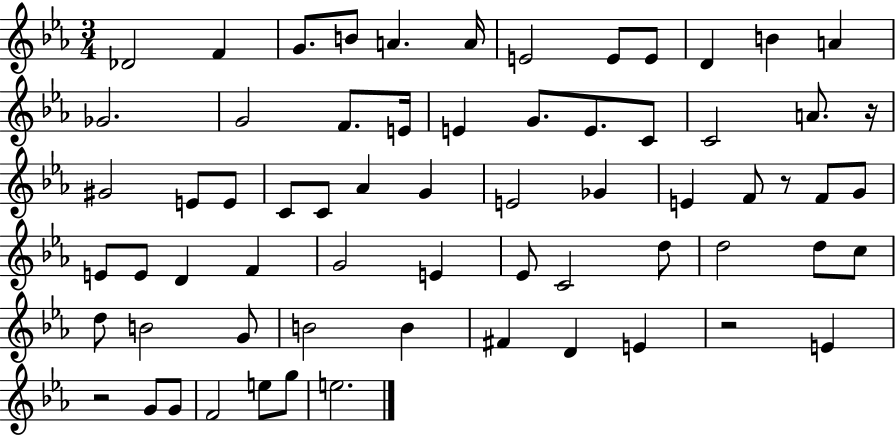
Db4/h F4/q G4/e. B4/e A4/q. A4/s E4/h E4/e E4/e D4/q B4/q A4/q Gb4/h. G4/h F4/e. E4/s E4/q G4/e. E4/e. C4/e C4/h A4/e. R/s G#4/h E4/e E4/e C4/e C4/e Ab4/q G4/q E4/h Gb4/q E4/q F4/e R/e F4/e G4/e E4/e E4/e D4/q F4/q G4/h E4/q Eb4/e C4/h D5/e D5/h D5/e C5/e D5/e B4/h G4/e B4/h B4/q F#4/q D4/q E4/q R/h E4/q R/h G4/e G4/e F4/h E5/e G5/e E5/h.